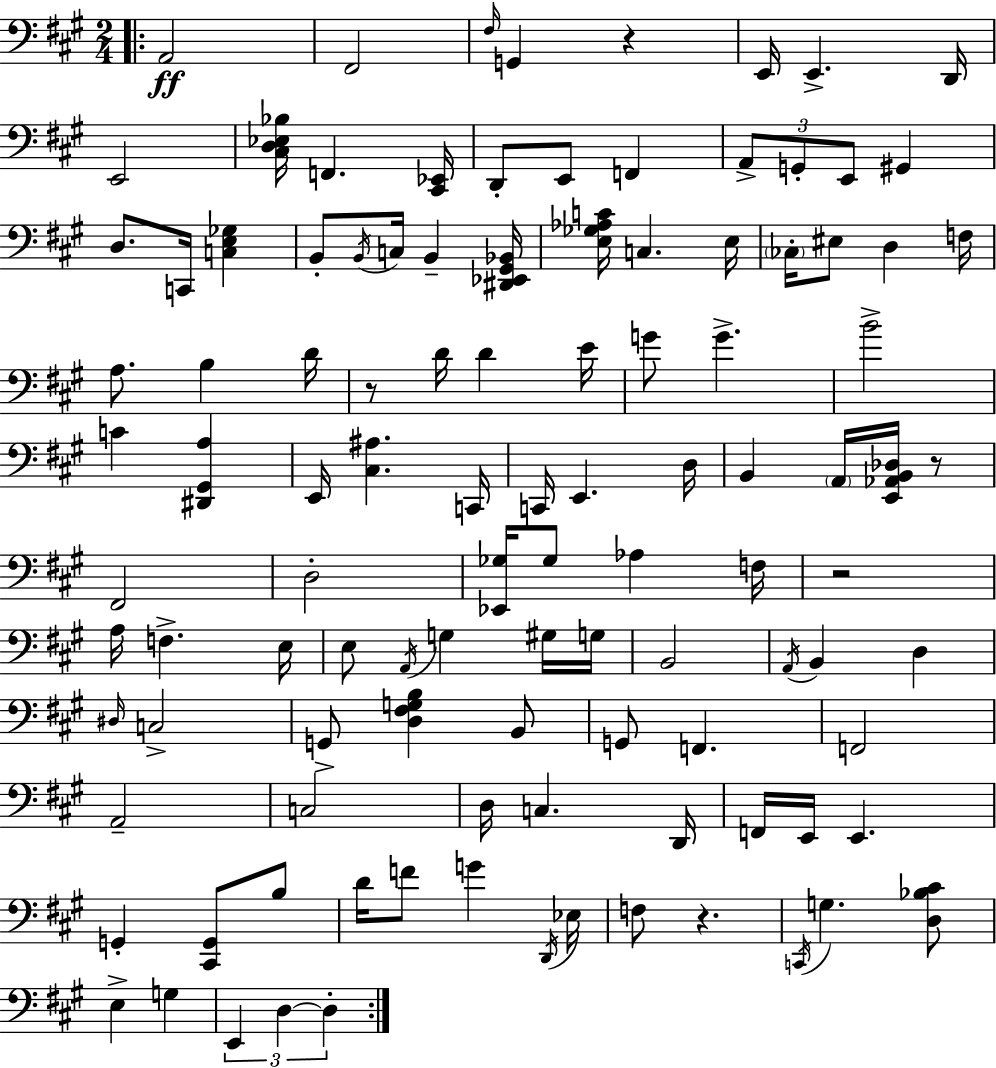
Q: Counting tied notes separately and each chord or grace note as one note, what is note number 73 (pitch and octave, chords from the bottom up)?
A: C3